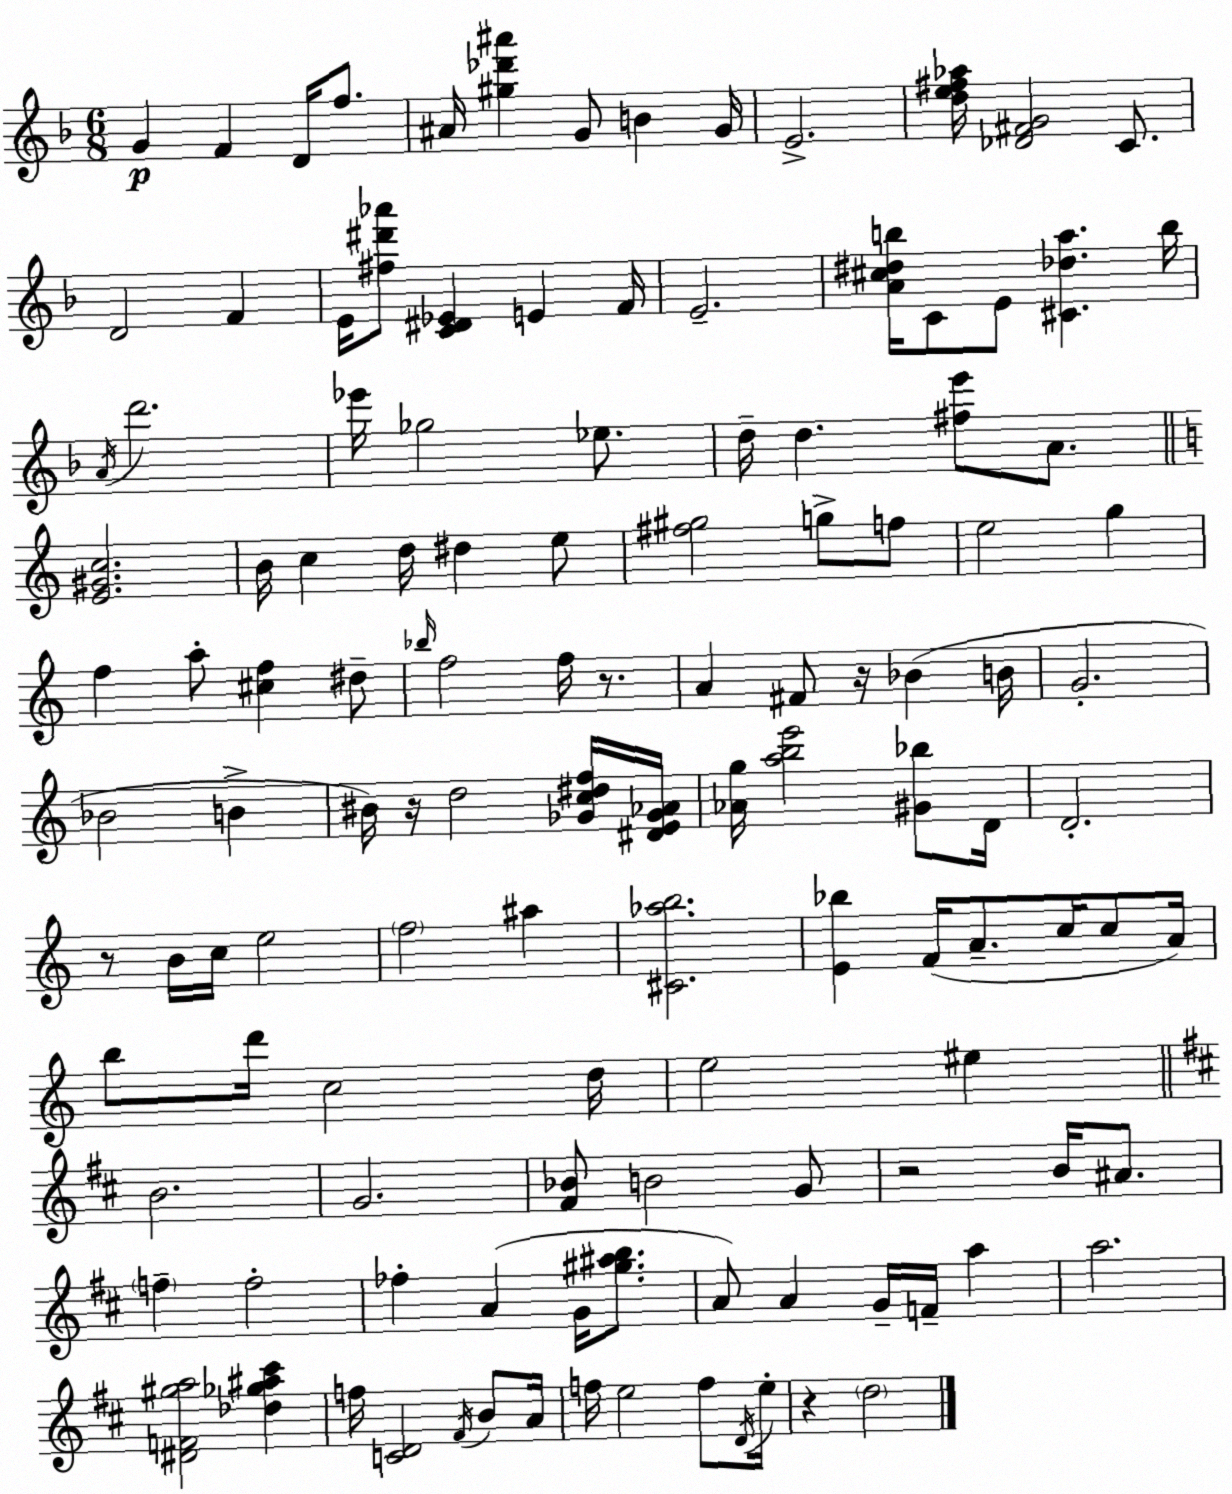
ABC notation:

X:1
T:
M:6/8
L:1/8
K:Dm
!p!G2 F2 D/2 f3/2 | ^A/2 [^g_d'^a']2 =G =B2 =G/2 | !accent!E6 | [de^f_a]/2 [_D^FG]4 C3/2 |
D4 F2 | E/2 [^f^d'_a'] [C^D_E]2 =E2 =F/2 | !tenuto!E6 | [A^c^d=b]/2 =C E [^C_da]3 =b/2 |
{/A/2} d'6 | _e'/2 _g4 _e3/2 | !tenuto!d/2 d3 [^fe'] A3/2 ||
K:C
[E^Gc]6 | B/2 c2 d/2 ^d2 e | [^f^g]4 !accent!=g =f | e4 g2 |
f2 .a [^cf]2 !tenuto!^d | {_b/2} f4 f/2 z3/2 | A2 ^F z/2 (_B2 =B/2 | .G6 |
_B4 !accent!=B2 | ^B/2) z/2 d4 [_Gc^df]/2 [^DE_G_A]/2 | [_Ag]/2 [=abe']4 [^G_b] D/2 | .D6 |
z B/2 c/2 e4 | f4 ^a2 | [^C_ab]6 | [E_b]2 (F/2 !tenuto!A3/2 c/2 c A/2) |
b d'/2 c4 d/2 | e4 ^e2 ||
K:D
B6 | G6 | [F_B] =B4 G | z4 B/2 ^A3/2 |
!tenuto!=f2 .=f4 | ._f2 (A2 G/2 [^g^ab]3/2 | A) A2 !tenuto!G/2 !tenuto!=F/2 a2 | a6 |
[^D=F^ga]4 [_d_g^ac']2 | =f/2 [=CD]4 {/^F/2} B A/2 | =f/2 e4 =f {/D/2} .e/2 | z2 d4 |]